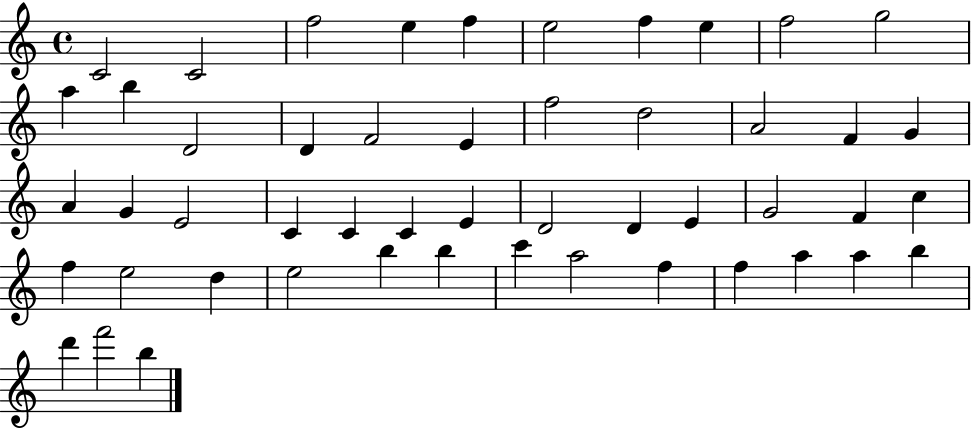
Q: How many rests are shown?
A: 0